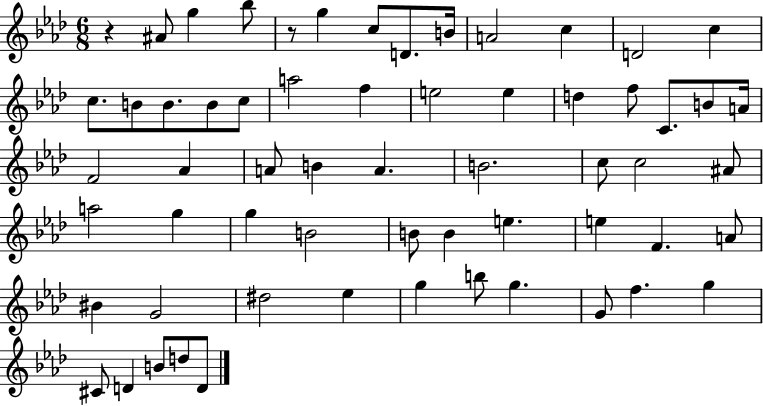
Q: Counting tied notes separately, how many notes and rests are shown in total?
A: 61